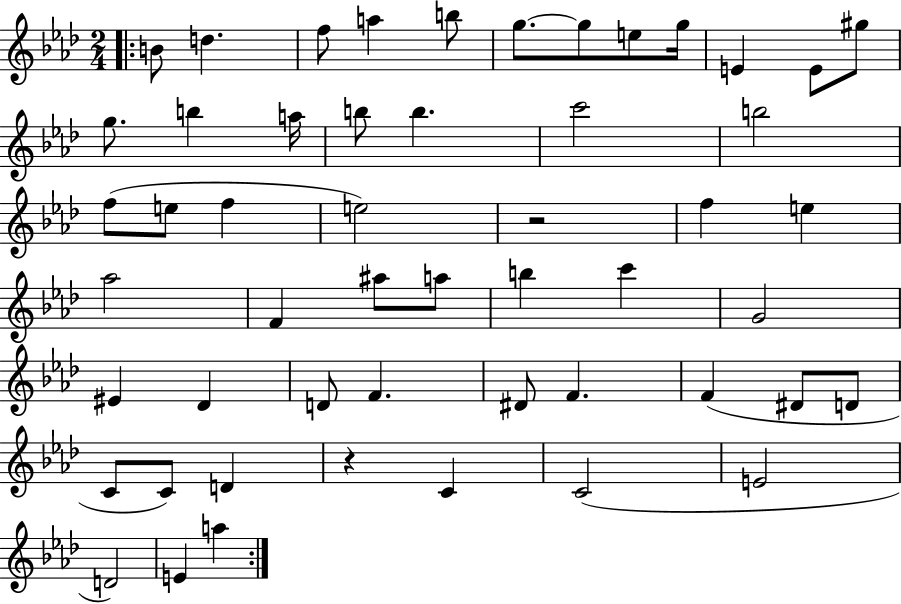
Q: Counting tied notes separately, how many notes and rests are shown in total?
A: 52